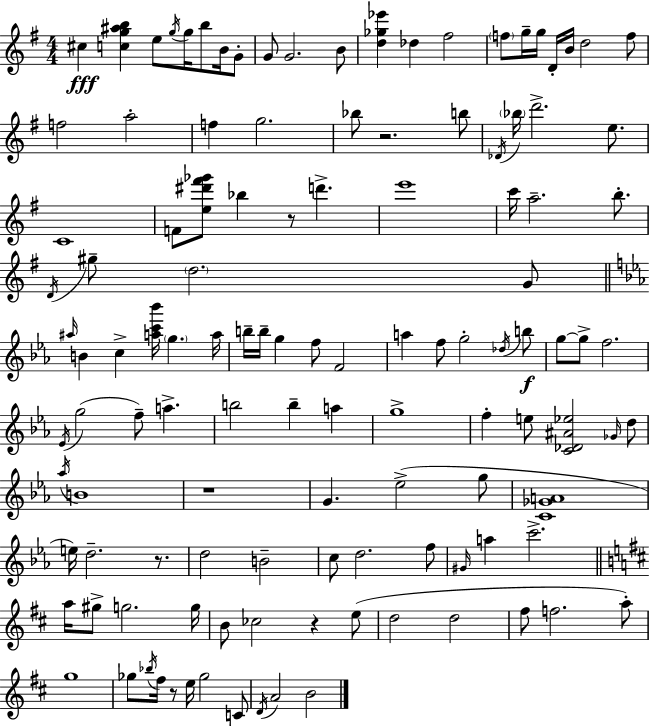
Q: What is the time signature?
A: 4/4